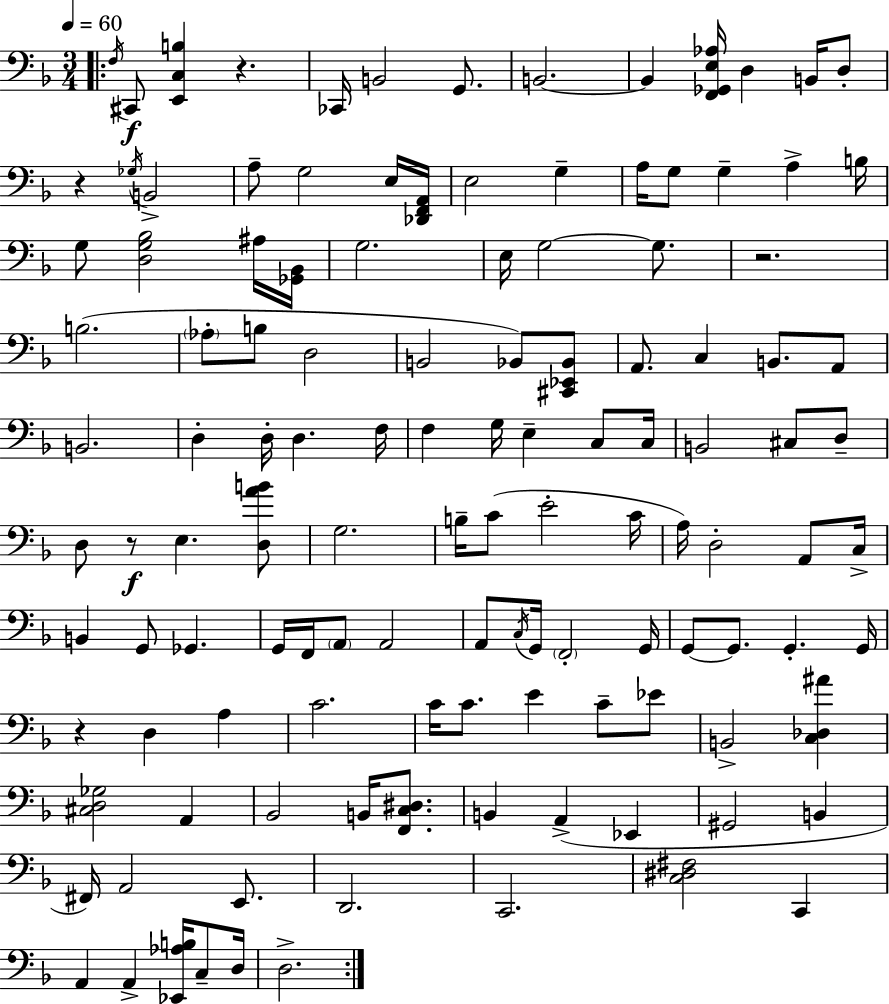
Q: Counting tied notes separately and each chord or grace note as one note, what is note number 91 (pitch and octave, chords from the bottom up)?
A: E4